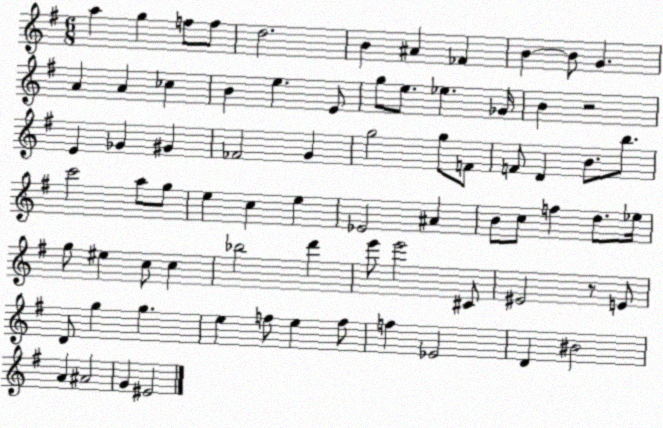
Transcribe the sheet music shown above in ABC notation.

X:1
T:
M:6/8
L:1/8
K:G
a2 g2 =f =f | d6 | B2 ^A2 _F2 | B2- B G3 |
A2 A2 _c2 | B2 e3 E | g e3/2 _e3 _G/2 | B2 z4 |
E2 _G2 ^G2 | _F4 G2 | g4 g =F | =F D2 B3/2 b3/2 |
c'4 a g | e2 c2 e2 | _E4 ^A2 | B c =f2 d3/2 _e/2 |
g ^e2 c c2 | _b4 d'2 | e' e'4 ^C | ^E4 z =E |
D g2 g3 | e2 =f e2 =f | =f2 _E4 | D2 ^B4 |
A2 ^A4 | G2 ^E4 |]